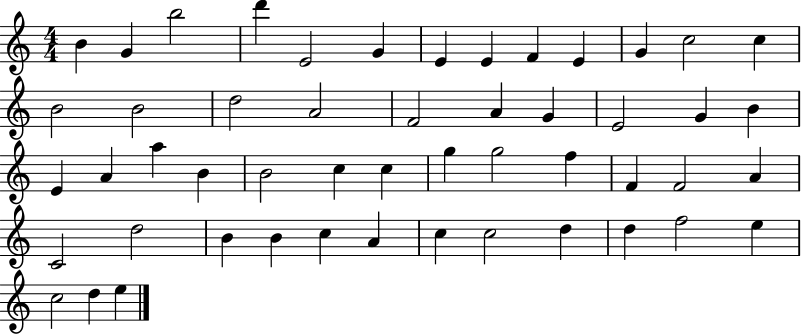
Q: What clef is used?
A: treble